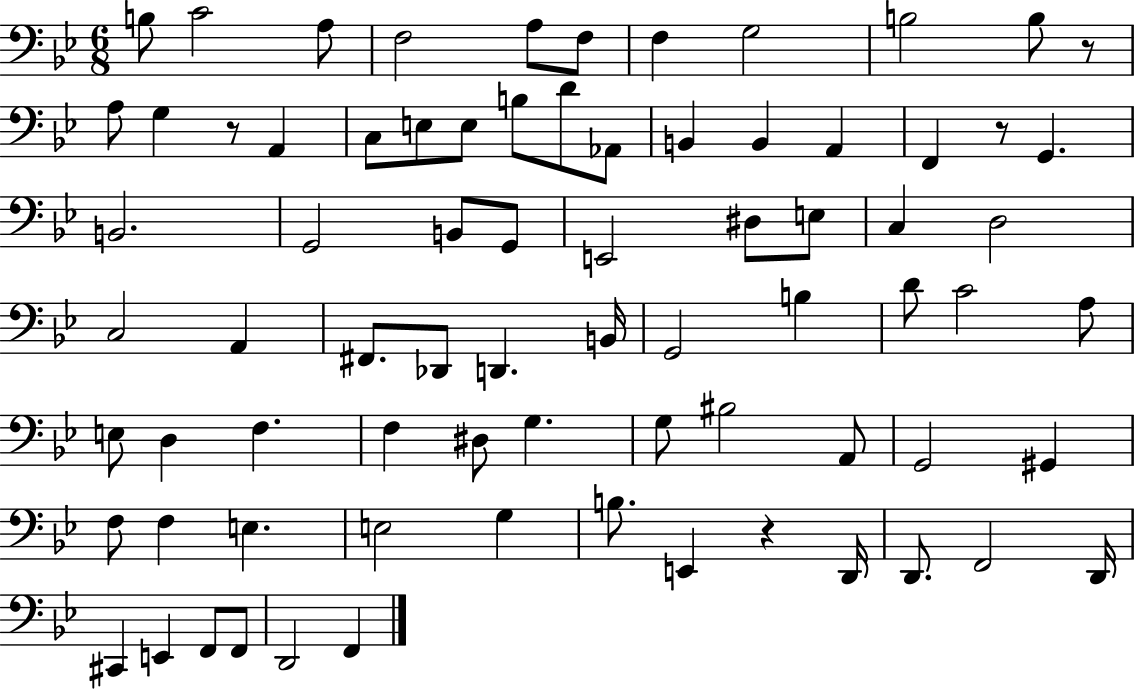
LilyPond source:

{
  \clef bass
  \numericTimeSignature
  \time 6/8
  \key bes \major
  b8 c'2 a8 | f2 a8 f8 | f4 g2 | b2 b8 r8 | \break a8 g4 r8 a,4 | c8 e8 e8 b8 d'8 aes,8 | b,4 b,4 a,4 | f,4 r8 g,4. | \break b,2. | g,2 b,8 g,8 | e,2 dis8 e8 | c4 d2 | \break c2 a,4 | fis,8. des,8 d,4. b,16 | g,2 b4 | d'8 c'2 a8 | \break e8 d4 f4. | f4 dis8 g4. | g8 bis2 a,8 | g,2 gis,4 | \break f8 f4 e4. | e2 g4 | b8. e,4 r4 d,16 | d,8. f,2 d,16 | \break cis,4 e,4 f,8 f,8 | d,2 f,4 | \bar "|."
}